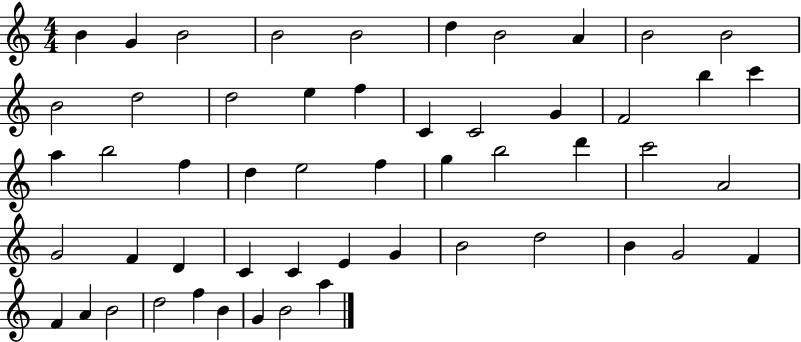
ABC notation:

X:1
T:
M:4/4
L:1/8
K:C
B2 G2 B4 | B4 B4 | d2 B4 A2 | B4 B4 |
B4 d4 | d4 e2 f2 | C2 C4 G2 | F4 b2 c'2 |
a2 b4 f2 | d2 e4 f2 | g2 b4 d'2 | c'4 A4 |
G4 F2 D2 | C2 C2 E2 G2 | B4 d4 | B2 G4 F2 |
F2 A2 B4 | d4 f2 B2 | G2 B4 a2 |]